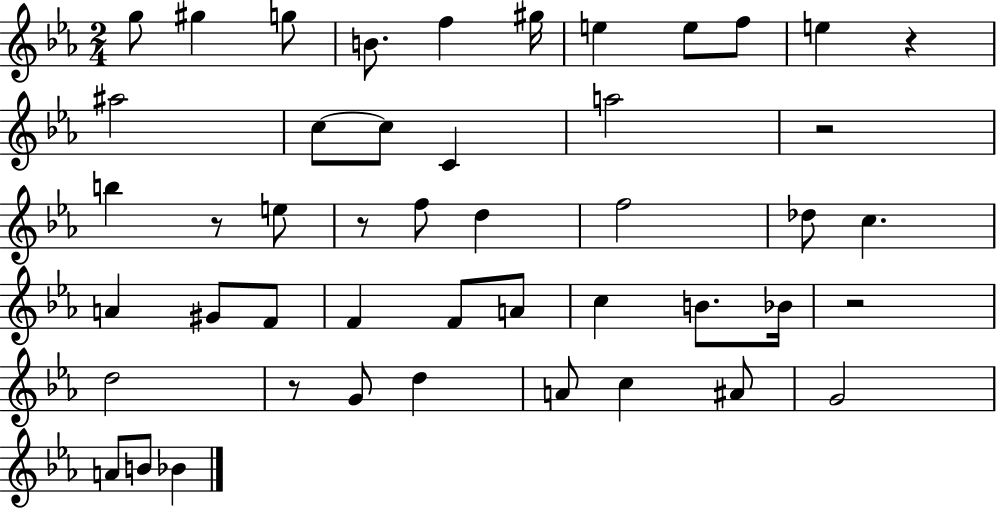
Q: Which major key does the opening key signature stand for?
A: Eb major